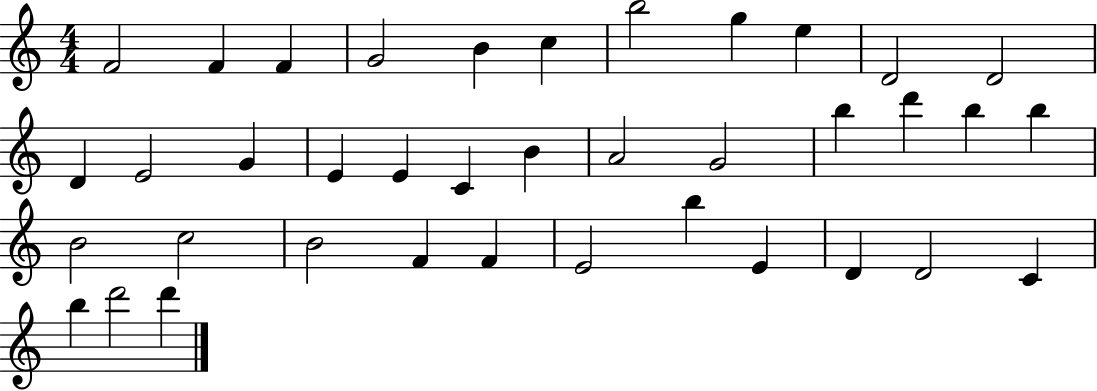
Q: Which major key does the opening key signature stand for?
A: C major